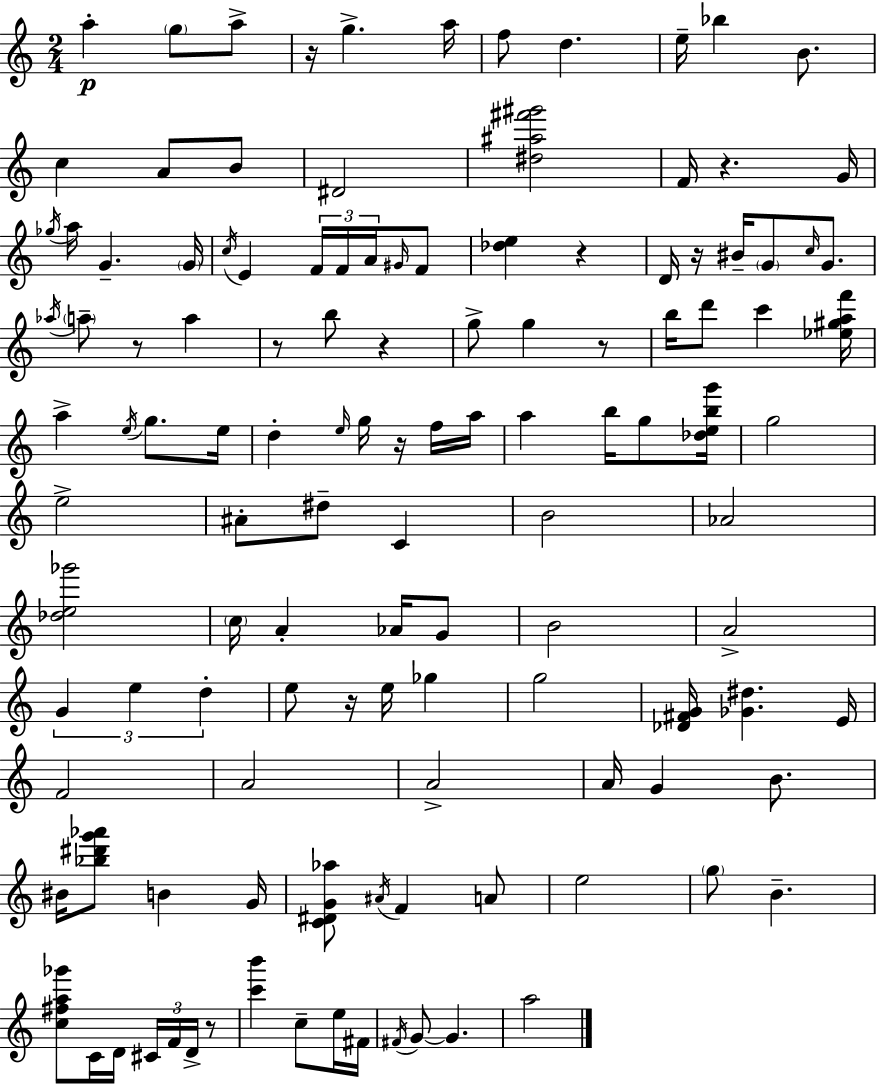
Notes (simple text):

A5/q G5/e A5/e R/s G5/q. A5/s F5/e D5/q. E5/s Bb5/q B4/e. C5/q A4/e B4/e D#4/h [D#5,A#5,F#6,G#6]/h F4/s R/q. G4/s {Gb5/s} A5/s G4/q. G4/s {C5/s} E4/q 3(F4/s F4/s A4/s) {G#4/s} F4/e [Db5,E5]/q R/q D4/s R/s B#4/s G4/e {C5/s} G4/e. {Ab5/s} A5/e R/e A5/q R/e B5/e R/q G5/e G5/q R/e B5/s D6/e C6/q [Eb5,G#5,A5,F6]/s A5/q {E5/s} G5/e. E5/s D5/q {E5/s} G5/s R/s F5/s A5/s A5/q B5/s G5/e [Db5,E5,B5,G6]/s G5/h E5/h A#4/e D#5/e C4/q B4/h Ab4/h [Db5,E5,Gb6]/h C5/s A4/q Ab4/s G4/e B4/h A4/h 3(G4/q E5/q D5/q) E5/e R/s E5/s Gb5/q G5/h [Db4,F#4,G4]/s [Gb4,D#5]/q. E4/s F4/h A4/h A4/h A4/s G4/q B4/e. B#4/s [Bb5,D#6,G6,Ab6]/e B4/q G4/s [C4,D#4,G4,Ab5]/e {A#4/s} F4/q A4/e E5/h G5/e B4/q. [C5,F#5,A5,Gb6]/e C4/s D4/s 3(C#4/s F4/s D4/s) R/e [C6,B6]/q C5/e E5/s F#4/s {F#4/s} G4/e G4/q. A5/h